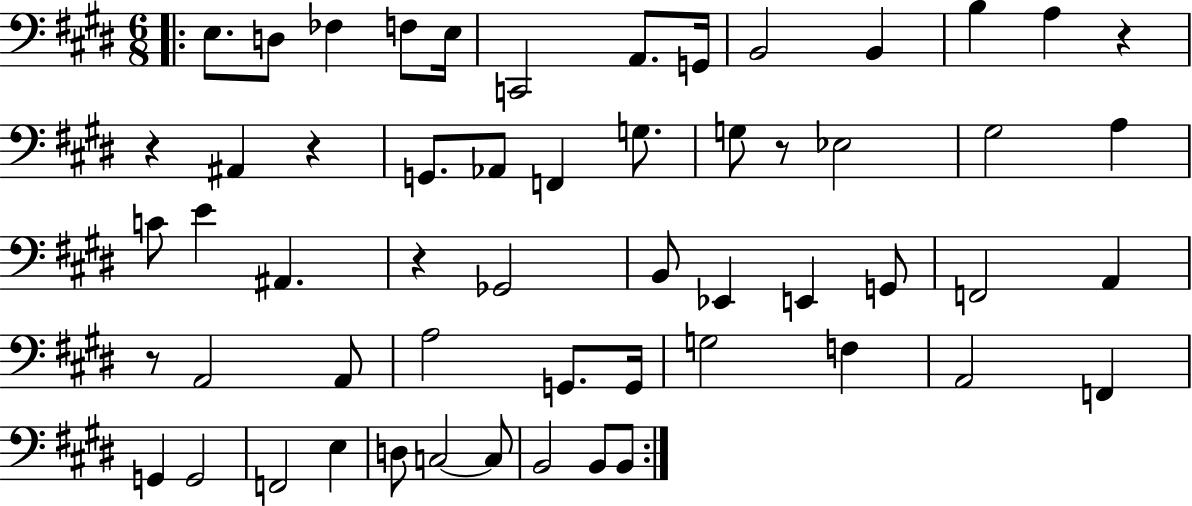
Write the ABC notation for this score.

X:1
T:
M:6/8
L:1/8
K:E clef=bass
|: E,3/2 =D, _F,2 =F, E,/2 | =C,,4 A,,3/2 =G,,/2 | B,,4 B,,2 | B,2 A,2 z2 |
z2 ^A,,2 z2 | =G,,3/2 _A,, =F,,2 =G,3/2 | =G, z _E,4 | G,4 A,2 |
=C E2 ^A,,3 | z2 _G,,4 | B,, _E,,2 =E,,2 =G,, | =F,,4 A,,2 |
z A,,4 A,, | A,4 =G,,3/2 =G,,/2 | =G,4 =F,2 | A,,4 =F,,2 |
=G,,2 =G,,4 | =F,,4 E,2 | =D, =C,4- =C, | B,,4 B,, B,, :|